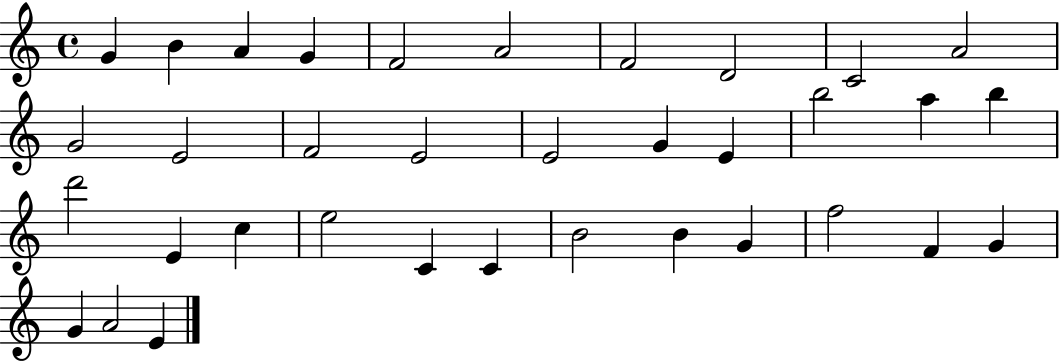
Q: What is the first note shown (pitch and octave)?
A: G4